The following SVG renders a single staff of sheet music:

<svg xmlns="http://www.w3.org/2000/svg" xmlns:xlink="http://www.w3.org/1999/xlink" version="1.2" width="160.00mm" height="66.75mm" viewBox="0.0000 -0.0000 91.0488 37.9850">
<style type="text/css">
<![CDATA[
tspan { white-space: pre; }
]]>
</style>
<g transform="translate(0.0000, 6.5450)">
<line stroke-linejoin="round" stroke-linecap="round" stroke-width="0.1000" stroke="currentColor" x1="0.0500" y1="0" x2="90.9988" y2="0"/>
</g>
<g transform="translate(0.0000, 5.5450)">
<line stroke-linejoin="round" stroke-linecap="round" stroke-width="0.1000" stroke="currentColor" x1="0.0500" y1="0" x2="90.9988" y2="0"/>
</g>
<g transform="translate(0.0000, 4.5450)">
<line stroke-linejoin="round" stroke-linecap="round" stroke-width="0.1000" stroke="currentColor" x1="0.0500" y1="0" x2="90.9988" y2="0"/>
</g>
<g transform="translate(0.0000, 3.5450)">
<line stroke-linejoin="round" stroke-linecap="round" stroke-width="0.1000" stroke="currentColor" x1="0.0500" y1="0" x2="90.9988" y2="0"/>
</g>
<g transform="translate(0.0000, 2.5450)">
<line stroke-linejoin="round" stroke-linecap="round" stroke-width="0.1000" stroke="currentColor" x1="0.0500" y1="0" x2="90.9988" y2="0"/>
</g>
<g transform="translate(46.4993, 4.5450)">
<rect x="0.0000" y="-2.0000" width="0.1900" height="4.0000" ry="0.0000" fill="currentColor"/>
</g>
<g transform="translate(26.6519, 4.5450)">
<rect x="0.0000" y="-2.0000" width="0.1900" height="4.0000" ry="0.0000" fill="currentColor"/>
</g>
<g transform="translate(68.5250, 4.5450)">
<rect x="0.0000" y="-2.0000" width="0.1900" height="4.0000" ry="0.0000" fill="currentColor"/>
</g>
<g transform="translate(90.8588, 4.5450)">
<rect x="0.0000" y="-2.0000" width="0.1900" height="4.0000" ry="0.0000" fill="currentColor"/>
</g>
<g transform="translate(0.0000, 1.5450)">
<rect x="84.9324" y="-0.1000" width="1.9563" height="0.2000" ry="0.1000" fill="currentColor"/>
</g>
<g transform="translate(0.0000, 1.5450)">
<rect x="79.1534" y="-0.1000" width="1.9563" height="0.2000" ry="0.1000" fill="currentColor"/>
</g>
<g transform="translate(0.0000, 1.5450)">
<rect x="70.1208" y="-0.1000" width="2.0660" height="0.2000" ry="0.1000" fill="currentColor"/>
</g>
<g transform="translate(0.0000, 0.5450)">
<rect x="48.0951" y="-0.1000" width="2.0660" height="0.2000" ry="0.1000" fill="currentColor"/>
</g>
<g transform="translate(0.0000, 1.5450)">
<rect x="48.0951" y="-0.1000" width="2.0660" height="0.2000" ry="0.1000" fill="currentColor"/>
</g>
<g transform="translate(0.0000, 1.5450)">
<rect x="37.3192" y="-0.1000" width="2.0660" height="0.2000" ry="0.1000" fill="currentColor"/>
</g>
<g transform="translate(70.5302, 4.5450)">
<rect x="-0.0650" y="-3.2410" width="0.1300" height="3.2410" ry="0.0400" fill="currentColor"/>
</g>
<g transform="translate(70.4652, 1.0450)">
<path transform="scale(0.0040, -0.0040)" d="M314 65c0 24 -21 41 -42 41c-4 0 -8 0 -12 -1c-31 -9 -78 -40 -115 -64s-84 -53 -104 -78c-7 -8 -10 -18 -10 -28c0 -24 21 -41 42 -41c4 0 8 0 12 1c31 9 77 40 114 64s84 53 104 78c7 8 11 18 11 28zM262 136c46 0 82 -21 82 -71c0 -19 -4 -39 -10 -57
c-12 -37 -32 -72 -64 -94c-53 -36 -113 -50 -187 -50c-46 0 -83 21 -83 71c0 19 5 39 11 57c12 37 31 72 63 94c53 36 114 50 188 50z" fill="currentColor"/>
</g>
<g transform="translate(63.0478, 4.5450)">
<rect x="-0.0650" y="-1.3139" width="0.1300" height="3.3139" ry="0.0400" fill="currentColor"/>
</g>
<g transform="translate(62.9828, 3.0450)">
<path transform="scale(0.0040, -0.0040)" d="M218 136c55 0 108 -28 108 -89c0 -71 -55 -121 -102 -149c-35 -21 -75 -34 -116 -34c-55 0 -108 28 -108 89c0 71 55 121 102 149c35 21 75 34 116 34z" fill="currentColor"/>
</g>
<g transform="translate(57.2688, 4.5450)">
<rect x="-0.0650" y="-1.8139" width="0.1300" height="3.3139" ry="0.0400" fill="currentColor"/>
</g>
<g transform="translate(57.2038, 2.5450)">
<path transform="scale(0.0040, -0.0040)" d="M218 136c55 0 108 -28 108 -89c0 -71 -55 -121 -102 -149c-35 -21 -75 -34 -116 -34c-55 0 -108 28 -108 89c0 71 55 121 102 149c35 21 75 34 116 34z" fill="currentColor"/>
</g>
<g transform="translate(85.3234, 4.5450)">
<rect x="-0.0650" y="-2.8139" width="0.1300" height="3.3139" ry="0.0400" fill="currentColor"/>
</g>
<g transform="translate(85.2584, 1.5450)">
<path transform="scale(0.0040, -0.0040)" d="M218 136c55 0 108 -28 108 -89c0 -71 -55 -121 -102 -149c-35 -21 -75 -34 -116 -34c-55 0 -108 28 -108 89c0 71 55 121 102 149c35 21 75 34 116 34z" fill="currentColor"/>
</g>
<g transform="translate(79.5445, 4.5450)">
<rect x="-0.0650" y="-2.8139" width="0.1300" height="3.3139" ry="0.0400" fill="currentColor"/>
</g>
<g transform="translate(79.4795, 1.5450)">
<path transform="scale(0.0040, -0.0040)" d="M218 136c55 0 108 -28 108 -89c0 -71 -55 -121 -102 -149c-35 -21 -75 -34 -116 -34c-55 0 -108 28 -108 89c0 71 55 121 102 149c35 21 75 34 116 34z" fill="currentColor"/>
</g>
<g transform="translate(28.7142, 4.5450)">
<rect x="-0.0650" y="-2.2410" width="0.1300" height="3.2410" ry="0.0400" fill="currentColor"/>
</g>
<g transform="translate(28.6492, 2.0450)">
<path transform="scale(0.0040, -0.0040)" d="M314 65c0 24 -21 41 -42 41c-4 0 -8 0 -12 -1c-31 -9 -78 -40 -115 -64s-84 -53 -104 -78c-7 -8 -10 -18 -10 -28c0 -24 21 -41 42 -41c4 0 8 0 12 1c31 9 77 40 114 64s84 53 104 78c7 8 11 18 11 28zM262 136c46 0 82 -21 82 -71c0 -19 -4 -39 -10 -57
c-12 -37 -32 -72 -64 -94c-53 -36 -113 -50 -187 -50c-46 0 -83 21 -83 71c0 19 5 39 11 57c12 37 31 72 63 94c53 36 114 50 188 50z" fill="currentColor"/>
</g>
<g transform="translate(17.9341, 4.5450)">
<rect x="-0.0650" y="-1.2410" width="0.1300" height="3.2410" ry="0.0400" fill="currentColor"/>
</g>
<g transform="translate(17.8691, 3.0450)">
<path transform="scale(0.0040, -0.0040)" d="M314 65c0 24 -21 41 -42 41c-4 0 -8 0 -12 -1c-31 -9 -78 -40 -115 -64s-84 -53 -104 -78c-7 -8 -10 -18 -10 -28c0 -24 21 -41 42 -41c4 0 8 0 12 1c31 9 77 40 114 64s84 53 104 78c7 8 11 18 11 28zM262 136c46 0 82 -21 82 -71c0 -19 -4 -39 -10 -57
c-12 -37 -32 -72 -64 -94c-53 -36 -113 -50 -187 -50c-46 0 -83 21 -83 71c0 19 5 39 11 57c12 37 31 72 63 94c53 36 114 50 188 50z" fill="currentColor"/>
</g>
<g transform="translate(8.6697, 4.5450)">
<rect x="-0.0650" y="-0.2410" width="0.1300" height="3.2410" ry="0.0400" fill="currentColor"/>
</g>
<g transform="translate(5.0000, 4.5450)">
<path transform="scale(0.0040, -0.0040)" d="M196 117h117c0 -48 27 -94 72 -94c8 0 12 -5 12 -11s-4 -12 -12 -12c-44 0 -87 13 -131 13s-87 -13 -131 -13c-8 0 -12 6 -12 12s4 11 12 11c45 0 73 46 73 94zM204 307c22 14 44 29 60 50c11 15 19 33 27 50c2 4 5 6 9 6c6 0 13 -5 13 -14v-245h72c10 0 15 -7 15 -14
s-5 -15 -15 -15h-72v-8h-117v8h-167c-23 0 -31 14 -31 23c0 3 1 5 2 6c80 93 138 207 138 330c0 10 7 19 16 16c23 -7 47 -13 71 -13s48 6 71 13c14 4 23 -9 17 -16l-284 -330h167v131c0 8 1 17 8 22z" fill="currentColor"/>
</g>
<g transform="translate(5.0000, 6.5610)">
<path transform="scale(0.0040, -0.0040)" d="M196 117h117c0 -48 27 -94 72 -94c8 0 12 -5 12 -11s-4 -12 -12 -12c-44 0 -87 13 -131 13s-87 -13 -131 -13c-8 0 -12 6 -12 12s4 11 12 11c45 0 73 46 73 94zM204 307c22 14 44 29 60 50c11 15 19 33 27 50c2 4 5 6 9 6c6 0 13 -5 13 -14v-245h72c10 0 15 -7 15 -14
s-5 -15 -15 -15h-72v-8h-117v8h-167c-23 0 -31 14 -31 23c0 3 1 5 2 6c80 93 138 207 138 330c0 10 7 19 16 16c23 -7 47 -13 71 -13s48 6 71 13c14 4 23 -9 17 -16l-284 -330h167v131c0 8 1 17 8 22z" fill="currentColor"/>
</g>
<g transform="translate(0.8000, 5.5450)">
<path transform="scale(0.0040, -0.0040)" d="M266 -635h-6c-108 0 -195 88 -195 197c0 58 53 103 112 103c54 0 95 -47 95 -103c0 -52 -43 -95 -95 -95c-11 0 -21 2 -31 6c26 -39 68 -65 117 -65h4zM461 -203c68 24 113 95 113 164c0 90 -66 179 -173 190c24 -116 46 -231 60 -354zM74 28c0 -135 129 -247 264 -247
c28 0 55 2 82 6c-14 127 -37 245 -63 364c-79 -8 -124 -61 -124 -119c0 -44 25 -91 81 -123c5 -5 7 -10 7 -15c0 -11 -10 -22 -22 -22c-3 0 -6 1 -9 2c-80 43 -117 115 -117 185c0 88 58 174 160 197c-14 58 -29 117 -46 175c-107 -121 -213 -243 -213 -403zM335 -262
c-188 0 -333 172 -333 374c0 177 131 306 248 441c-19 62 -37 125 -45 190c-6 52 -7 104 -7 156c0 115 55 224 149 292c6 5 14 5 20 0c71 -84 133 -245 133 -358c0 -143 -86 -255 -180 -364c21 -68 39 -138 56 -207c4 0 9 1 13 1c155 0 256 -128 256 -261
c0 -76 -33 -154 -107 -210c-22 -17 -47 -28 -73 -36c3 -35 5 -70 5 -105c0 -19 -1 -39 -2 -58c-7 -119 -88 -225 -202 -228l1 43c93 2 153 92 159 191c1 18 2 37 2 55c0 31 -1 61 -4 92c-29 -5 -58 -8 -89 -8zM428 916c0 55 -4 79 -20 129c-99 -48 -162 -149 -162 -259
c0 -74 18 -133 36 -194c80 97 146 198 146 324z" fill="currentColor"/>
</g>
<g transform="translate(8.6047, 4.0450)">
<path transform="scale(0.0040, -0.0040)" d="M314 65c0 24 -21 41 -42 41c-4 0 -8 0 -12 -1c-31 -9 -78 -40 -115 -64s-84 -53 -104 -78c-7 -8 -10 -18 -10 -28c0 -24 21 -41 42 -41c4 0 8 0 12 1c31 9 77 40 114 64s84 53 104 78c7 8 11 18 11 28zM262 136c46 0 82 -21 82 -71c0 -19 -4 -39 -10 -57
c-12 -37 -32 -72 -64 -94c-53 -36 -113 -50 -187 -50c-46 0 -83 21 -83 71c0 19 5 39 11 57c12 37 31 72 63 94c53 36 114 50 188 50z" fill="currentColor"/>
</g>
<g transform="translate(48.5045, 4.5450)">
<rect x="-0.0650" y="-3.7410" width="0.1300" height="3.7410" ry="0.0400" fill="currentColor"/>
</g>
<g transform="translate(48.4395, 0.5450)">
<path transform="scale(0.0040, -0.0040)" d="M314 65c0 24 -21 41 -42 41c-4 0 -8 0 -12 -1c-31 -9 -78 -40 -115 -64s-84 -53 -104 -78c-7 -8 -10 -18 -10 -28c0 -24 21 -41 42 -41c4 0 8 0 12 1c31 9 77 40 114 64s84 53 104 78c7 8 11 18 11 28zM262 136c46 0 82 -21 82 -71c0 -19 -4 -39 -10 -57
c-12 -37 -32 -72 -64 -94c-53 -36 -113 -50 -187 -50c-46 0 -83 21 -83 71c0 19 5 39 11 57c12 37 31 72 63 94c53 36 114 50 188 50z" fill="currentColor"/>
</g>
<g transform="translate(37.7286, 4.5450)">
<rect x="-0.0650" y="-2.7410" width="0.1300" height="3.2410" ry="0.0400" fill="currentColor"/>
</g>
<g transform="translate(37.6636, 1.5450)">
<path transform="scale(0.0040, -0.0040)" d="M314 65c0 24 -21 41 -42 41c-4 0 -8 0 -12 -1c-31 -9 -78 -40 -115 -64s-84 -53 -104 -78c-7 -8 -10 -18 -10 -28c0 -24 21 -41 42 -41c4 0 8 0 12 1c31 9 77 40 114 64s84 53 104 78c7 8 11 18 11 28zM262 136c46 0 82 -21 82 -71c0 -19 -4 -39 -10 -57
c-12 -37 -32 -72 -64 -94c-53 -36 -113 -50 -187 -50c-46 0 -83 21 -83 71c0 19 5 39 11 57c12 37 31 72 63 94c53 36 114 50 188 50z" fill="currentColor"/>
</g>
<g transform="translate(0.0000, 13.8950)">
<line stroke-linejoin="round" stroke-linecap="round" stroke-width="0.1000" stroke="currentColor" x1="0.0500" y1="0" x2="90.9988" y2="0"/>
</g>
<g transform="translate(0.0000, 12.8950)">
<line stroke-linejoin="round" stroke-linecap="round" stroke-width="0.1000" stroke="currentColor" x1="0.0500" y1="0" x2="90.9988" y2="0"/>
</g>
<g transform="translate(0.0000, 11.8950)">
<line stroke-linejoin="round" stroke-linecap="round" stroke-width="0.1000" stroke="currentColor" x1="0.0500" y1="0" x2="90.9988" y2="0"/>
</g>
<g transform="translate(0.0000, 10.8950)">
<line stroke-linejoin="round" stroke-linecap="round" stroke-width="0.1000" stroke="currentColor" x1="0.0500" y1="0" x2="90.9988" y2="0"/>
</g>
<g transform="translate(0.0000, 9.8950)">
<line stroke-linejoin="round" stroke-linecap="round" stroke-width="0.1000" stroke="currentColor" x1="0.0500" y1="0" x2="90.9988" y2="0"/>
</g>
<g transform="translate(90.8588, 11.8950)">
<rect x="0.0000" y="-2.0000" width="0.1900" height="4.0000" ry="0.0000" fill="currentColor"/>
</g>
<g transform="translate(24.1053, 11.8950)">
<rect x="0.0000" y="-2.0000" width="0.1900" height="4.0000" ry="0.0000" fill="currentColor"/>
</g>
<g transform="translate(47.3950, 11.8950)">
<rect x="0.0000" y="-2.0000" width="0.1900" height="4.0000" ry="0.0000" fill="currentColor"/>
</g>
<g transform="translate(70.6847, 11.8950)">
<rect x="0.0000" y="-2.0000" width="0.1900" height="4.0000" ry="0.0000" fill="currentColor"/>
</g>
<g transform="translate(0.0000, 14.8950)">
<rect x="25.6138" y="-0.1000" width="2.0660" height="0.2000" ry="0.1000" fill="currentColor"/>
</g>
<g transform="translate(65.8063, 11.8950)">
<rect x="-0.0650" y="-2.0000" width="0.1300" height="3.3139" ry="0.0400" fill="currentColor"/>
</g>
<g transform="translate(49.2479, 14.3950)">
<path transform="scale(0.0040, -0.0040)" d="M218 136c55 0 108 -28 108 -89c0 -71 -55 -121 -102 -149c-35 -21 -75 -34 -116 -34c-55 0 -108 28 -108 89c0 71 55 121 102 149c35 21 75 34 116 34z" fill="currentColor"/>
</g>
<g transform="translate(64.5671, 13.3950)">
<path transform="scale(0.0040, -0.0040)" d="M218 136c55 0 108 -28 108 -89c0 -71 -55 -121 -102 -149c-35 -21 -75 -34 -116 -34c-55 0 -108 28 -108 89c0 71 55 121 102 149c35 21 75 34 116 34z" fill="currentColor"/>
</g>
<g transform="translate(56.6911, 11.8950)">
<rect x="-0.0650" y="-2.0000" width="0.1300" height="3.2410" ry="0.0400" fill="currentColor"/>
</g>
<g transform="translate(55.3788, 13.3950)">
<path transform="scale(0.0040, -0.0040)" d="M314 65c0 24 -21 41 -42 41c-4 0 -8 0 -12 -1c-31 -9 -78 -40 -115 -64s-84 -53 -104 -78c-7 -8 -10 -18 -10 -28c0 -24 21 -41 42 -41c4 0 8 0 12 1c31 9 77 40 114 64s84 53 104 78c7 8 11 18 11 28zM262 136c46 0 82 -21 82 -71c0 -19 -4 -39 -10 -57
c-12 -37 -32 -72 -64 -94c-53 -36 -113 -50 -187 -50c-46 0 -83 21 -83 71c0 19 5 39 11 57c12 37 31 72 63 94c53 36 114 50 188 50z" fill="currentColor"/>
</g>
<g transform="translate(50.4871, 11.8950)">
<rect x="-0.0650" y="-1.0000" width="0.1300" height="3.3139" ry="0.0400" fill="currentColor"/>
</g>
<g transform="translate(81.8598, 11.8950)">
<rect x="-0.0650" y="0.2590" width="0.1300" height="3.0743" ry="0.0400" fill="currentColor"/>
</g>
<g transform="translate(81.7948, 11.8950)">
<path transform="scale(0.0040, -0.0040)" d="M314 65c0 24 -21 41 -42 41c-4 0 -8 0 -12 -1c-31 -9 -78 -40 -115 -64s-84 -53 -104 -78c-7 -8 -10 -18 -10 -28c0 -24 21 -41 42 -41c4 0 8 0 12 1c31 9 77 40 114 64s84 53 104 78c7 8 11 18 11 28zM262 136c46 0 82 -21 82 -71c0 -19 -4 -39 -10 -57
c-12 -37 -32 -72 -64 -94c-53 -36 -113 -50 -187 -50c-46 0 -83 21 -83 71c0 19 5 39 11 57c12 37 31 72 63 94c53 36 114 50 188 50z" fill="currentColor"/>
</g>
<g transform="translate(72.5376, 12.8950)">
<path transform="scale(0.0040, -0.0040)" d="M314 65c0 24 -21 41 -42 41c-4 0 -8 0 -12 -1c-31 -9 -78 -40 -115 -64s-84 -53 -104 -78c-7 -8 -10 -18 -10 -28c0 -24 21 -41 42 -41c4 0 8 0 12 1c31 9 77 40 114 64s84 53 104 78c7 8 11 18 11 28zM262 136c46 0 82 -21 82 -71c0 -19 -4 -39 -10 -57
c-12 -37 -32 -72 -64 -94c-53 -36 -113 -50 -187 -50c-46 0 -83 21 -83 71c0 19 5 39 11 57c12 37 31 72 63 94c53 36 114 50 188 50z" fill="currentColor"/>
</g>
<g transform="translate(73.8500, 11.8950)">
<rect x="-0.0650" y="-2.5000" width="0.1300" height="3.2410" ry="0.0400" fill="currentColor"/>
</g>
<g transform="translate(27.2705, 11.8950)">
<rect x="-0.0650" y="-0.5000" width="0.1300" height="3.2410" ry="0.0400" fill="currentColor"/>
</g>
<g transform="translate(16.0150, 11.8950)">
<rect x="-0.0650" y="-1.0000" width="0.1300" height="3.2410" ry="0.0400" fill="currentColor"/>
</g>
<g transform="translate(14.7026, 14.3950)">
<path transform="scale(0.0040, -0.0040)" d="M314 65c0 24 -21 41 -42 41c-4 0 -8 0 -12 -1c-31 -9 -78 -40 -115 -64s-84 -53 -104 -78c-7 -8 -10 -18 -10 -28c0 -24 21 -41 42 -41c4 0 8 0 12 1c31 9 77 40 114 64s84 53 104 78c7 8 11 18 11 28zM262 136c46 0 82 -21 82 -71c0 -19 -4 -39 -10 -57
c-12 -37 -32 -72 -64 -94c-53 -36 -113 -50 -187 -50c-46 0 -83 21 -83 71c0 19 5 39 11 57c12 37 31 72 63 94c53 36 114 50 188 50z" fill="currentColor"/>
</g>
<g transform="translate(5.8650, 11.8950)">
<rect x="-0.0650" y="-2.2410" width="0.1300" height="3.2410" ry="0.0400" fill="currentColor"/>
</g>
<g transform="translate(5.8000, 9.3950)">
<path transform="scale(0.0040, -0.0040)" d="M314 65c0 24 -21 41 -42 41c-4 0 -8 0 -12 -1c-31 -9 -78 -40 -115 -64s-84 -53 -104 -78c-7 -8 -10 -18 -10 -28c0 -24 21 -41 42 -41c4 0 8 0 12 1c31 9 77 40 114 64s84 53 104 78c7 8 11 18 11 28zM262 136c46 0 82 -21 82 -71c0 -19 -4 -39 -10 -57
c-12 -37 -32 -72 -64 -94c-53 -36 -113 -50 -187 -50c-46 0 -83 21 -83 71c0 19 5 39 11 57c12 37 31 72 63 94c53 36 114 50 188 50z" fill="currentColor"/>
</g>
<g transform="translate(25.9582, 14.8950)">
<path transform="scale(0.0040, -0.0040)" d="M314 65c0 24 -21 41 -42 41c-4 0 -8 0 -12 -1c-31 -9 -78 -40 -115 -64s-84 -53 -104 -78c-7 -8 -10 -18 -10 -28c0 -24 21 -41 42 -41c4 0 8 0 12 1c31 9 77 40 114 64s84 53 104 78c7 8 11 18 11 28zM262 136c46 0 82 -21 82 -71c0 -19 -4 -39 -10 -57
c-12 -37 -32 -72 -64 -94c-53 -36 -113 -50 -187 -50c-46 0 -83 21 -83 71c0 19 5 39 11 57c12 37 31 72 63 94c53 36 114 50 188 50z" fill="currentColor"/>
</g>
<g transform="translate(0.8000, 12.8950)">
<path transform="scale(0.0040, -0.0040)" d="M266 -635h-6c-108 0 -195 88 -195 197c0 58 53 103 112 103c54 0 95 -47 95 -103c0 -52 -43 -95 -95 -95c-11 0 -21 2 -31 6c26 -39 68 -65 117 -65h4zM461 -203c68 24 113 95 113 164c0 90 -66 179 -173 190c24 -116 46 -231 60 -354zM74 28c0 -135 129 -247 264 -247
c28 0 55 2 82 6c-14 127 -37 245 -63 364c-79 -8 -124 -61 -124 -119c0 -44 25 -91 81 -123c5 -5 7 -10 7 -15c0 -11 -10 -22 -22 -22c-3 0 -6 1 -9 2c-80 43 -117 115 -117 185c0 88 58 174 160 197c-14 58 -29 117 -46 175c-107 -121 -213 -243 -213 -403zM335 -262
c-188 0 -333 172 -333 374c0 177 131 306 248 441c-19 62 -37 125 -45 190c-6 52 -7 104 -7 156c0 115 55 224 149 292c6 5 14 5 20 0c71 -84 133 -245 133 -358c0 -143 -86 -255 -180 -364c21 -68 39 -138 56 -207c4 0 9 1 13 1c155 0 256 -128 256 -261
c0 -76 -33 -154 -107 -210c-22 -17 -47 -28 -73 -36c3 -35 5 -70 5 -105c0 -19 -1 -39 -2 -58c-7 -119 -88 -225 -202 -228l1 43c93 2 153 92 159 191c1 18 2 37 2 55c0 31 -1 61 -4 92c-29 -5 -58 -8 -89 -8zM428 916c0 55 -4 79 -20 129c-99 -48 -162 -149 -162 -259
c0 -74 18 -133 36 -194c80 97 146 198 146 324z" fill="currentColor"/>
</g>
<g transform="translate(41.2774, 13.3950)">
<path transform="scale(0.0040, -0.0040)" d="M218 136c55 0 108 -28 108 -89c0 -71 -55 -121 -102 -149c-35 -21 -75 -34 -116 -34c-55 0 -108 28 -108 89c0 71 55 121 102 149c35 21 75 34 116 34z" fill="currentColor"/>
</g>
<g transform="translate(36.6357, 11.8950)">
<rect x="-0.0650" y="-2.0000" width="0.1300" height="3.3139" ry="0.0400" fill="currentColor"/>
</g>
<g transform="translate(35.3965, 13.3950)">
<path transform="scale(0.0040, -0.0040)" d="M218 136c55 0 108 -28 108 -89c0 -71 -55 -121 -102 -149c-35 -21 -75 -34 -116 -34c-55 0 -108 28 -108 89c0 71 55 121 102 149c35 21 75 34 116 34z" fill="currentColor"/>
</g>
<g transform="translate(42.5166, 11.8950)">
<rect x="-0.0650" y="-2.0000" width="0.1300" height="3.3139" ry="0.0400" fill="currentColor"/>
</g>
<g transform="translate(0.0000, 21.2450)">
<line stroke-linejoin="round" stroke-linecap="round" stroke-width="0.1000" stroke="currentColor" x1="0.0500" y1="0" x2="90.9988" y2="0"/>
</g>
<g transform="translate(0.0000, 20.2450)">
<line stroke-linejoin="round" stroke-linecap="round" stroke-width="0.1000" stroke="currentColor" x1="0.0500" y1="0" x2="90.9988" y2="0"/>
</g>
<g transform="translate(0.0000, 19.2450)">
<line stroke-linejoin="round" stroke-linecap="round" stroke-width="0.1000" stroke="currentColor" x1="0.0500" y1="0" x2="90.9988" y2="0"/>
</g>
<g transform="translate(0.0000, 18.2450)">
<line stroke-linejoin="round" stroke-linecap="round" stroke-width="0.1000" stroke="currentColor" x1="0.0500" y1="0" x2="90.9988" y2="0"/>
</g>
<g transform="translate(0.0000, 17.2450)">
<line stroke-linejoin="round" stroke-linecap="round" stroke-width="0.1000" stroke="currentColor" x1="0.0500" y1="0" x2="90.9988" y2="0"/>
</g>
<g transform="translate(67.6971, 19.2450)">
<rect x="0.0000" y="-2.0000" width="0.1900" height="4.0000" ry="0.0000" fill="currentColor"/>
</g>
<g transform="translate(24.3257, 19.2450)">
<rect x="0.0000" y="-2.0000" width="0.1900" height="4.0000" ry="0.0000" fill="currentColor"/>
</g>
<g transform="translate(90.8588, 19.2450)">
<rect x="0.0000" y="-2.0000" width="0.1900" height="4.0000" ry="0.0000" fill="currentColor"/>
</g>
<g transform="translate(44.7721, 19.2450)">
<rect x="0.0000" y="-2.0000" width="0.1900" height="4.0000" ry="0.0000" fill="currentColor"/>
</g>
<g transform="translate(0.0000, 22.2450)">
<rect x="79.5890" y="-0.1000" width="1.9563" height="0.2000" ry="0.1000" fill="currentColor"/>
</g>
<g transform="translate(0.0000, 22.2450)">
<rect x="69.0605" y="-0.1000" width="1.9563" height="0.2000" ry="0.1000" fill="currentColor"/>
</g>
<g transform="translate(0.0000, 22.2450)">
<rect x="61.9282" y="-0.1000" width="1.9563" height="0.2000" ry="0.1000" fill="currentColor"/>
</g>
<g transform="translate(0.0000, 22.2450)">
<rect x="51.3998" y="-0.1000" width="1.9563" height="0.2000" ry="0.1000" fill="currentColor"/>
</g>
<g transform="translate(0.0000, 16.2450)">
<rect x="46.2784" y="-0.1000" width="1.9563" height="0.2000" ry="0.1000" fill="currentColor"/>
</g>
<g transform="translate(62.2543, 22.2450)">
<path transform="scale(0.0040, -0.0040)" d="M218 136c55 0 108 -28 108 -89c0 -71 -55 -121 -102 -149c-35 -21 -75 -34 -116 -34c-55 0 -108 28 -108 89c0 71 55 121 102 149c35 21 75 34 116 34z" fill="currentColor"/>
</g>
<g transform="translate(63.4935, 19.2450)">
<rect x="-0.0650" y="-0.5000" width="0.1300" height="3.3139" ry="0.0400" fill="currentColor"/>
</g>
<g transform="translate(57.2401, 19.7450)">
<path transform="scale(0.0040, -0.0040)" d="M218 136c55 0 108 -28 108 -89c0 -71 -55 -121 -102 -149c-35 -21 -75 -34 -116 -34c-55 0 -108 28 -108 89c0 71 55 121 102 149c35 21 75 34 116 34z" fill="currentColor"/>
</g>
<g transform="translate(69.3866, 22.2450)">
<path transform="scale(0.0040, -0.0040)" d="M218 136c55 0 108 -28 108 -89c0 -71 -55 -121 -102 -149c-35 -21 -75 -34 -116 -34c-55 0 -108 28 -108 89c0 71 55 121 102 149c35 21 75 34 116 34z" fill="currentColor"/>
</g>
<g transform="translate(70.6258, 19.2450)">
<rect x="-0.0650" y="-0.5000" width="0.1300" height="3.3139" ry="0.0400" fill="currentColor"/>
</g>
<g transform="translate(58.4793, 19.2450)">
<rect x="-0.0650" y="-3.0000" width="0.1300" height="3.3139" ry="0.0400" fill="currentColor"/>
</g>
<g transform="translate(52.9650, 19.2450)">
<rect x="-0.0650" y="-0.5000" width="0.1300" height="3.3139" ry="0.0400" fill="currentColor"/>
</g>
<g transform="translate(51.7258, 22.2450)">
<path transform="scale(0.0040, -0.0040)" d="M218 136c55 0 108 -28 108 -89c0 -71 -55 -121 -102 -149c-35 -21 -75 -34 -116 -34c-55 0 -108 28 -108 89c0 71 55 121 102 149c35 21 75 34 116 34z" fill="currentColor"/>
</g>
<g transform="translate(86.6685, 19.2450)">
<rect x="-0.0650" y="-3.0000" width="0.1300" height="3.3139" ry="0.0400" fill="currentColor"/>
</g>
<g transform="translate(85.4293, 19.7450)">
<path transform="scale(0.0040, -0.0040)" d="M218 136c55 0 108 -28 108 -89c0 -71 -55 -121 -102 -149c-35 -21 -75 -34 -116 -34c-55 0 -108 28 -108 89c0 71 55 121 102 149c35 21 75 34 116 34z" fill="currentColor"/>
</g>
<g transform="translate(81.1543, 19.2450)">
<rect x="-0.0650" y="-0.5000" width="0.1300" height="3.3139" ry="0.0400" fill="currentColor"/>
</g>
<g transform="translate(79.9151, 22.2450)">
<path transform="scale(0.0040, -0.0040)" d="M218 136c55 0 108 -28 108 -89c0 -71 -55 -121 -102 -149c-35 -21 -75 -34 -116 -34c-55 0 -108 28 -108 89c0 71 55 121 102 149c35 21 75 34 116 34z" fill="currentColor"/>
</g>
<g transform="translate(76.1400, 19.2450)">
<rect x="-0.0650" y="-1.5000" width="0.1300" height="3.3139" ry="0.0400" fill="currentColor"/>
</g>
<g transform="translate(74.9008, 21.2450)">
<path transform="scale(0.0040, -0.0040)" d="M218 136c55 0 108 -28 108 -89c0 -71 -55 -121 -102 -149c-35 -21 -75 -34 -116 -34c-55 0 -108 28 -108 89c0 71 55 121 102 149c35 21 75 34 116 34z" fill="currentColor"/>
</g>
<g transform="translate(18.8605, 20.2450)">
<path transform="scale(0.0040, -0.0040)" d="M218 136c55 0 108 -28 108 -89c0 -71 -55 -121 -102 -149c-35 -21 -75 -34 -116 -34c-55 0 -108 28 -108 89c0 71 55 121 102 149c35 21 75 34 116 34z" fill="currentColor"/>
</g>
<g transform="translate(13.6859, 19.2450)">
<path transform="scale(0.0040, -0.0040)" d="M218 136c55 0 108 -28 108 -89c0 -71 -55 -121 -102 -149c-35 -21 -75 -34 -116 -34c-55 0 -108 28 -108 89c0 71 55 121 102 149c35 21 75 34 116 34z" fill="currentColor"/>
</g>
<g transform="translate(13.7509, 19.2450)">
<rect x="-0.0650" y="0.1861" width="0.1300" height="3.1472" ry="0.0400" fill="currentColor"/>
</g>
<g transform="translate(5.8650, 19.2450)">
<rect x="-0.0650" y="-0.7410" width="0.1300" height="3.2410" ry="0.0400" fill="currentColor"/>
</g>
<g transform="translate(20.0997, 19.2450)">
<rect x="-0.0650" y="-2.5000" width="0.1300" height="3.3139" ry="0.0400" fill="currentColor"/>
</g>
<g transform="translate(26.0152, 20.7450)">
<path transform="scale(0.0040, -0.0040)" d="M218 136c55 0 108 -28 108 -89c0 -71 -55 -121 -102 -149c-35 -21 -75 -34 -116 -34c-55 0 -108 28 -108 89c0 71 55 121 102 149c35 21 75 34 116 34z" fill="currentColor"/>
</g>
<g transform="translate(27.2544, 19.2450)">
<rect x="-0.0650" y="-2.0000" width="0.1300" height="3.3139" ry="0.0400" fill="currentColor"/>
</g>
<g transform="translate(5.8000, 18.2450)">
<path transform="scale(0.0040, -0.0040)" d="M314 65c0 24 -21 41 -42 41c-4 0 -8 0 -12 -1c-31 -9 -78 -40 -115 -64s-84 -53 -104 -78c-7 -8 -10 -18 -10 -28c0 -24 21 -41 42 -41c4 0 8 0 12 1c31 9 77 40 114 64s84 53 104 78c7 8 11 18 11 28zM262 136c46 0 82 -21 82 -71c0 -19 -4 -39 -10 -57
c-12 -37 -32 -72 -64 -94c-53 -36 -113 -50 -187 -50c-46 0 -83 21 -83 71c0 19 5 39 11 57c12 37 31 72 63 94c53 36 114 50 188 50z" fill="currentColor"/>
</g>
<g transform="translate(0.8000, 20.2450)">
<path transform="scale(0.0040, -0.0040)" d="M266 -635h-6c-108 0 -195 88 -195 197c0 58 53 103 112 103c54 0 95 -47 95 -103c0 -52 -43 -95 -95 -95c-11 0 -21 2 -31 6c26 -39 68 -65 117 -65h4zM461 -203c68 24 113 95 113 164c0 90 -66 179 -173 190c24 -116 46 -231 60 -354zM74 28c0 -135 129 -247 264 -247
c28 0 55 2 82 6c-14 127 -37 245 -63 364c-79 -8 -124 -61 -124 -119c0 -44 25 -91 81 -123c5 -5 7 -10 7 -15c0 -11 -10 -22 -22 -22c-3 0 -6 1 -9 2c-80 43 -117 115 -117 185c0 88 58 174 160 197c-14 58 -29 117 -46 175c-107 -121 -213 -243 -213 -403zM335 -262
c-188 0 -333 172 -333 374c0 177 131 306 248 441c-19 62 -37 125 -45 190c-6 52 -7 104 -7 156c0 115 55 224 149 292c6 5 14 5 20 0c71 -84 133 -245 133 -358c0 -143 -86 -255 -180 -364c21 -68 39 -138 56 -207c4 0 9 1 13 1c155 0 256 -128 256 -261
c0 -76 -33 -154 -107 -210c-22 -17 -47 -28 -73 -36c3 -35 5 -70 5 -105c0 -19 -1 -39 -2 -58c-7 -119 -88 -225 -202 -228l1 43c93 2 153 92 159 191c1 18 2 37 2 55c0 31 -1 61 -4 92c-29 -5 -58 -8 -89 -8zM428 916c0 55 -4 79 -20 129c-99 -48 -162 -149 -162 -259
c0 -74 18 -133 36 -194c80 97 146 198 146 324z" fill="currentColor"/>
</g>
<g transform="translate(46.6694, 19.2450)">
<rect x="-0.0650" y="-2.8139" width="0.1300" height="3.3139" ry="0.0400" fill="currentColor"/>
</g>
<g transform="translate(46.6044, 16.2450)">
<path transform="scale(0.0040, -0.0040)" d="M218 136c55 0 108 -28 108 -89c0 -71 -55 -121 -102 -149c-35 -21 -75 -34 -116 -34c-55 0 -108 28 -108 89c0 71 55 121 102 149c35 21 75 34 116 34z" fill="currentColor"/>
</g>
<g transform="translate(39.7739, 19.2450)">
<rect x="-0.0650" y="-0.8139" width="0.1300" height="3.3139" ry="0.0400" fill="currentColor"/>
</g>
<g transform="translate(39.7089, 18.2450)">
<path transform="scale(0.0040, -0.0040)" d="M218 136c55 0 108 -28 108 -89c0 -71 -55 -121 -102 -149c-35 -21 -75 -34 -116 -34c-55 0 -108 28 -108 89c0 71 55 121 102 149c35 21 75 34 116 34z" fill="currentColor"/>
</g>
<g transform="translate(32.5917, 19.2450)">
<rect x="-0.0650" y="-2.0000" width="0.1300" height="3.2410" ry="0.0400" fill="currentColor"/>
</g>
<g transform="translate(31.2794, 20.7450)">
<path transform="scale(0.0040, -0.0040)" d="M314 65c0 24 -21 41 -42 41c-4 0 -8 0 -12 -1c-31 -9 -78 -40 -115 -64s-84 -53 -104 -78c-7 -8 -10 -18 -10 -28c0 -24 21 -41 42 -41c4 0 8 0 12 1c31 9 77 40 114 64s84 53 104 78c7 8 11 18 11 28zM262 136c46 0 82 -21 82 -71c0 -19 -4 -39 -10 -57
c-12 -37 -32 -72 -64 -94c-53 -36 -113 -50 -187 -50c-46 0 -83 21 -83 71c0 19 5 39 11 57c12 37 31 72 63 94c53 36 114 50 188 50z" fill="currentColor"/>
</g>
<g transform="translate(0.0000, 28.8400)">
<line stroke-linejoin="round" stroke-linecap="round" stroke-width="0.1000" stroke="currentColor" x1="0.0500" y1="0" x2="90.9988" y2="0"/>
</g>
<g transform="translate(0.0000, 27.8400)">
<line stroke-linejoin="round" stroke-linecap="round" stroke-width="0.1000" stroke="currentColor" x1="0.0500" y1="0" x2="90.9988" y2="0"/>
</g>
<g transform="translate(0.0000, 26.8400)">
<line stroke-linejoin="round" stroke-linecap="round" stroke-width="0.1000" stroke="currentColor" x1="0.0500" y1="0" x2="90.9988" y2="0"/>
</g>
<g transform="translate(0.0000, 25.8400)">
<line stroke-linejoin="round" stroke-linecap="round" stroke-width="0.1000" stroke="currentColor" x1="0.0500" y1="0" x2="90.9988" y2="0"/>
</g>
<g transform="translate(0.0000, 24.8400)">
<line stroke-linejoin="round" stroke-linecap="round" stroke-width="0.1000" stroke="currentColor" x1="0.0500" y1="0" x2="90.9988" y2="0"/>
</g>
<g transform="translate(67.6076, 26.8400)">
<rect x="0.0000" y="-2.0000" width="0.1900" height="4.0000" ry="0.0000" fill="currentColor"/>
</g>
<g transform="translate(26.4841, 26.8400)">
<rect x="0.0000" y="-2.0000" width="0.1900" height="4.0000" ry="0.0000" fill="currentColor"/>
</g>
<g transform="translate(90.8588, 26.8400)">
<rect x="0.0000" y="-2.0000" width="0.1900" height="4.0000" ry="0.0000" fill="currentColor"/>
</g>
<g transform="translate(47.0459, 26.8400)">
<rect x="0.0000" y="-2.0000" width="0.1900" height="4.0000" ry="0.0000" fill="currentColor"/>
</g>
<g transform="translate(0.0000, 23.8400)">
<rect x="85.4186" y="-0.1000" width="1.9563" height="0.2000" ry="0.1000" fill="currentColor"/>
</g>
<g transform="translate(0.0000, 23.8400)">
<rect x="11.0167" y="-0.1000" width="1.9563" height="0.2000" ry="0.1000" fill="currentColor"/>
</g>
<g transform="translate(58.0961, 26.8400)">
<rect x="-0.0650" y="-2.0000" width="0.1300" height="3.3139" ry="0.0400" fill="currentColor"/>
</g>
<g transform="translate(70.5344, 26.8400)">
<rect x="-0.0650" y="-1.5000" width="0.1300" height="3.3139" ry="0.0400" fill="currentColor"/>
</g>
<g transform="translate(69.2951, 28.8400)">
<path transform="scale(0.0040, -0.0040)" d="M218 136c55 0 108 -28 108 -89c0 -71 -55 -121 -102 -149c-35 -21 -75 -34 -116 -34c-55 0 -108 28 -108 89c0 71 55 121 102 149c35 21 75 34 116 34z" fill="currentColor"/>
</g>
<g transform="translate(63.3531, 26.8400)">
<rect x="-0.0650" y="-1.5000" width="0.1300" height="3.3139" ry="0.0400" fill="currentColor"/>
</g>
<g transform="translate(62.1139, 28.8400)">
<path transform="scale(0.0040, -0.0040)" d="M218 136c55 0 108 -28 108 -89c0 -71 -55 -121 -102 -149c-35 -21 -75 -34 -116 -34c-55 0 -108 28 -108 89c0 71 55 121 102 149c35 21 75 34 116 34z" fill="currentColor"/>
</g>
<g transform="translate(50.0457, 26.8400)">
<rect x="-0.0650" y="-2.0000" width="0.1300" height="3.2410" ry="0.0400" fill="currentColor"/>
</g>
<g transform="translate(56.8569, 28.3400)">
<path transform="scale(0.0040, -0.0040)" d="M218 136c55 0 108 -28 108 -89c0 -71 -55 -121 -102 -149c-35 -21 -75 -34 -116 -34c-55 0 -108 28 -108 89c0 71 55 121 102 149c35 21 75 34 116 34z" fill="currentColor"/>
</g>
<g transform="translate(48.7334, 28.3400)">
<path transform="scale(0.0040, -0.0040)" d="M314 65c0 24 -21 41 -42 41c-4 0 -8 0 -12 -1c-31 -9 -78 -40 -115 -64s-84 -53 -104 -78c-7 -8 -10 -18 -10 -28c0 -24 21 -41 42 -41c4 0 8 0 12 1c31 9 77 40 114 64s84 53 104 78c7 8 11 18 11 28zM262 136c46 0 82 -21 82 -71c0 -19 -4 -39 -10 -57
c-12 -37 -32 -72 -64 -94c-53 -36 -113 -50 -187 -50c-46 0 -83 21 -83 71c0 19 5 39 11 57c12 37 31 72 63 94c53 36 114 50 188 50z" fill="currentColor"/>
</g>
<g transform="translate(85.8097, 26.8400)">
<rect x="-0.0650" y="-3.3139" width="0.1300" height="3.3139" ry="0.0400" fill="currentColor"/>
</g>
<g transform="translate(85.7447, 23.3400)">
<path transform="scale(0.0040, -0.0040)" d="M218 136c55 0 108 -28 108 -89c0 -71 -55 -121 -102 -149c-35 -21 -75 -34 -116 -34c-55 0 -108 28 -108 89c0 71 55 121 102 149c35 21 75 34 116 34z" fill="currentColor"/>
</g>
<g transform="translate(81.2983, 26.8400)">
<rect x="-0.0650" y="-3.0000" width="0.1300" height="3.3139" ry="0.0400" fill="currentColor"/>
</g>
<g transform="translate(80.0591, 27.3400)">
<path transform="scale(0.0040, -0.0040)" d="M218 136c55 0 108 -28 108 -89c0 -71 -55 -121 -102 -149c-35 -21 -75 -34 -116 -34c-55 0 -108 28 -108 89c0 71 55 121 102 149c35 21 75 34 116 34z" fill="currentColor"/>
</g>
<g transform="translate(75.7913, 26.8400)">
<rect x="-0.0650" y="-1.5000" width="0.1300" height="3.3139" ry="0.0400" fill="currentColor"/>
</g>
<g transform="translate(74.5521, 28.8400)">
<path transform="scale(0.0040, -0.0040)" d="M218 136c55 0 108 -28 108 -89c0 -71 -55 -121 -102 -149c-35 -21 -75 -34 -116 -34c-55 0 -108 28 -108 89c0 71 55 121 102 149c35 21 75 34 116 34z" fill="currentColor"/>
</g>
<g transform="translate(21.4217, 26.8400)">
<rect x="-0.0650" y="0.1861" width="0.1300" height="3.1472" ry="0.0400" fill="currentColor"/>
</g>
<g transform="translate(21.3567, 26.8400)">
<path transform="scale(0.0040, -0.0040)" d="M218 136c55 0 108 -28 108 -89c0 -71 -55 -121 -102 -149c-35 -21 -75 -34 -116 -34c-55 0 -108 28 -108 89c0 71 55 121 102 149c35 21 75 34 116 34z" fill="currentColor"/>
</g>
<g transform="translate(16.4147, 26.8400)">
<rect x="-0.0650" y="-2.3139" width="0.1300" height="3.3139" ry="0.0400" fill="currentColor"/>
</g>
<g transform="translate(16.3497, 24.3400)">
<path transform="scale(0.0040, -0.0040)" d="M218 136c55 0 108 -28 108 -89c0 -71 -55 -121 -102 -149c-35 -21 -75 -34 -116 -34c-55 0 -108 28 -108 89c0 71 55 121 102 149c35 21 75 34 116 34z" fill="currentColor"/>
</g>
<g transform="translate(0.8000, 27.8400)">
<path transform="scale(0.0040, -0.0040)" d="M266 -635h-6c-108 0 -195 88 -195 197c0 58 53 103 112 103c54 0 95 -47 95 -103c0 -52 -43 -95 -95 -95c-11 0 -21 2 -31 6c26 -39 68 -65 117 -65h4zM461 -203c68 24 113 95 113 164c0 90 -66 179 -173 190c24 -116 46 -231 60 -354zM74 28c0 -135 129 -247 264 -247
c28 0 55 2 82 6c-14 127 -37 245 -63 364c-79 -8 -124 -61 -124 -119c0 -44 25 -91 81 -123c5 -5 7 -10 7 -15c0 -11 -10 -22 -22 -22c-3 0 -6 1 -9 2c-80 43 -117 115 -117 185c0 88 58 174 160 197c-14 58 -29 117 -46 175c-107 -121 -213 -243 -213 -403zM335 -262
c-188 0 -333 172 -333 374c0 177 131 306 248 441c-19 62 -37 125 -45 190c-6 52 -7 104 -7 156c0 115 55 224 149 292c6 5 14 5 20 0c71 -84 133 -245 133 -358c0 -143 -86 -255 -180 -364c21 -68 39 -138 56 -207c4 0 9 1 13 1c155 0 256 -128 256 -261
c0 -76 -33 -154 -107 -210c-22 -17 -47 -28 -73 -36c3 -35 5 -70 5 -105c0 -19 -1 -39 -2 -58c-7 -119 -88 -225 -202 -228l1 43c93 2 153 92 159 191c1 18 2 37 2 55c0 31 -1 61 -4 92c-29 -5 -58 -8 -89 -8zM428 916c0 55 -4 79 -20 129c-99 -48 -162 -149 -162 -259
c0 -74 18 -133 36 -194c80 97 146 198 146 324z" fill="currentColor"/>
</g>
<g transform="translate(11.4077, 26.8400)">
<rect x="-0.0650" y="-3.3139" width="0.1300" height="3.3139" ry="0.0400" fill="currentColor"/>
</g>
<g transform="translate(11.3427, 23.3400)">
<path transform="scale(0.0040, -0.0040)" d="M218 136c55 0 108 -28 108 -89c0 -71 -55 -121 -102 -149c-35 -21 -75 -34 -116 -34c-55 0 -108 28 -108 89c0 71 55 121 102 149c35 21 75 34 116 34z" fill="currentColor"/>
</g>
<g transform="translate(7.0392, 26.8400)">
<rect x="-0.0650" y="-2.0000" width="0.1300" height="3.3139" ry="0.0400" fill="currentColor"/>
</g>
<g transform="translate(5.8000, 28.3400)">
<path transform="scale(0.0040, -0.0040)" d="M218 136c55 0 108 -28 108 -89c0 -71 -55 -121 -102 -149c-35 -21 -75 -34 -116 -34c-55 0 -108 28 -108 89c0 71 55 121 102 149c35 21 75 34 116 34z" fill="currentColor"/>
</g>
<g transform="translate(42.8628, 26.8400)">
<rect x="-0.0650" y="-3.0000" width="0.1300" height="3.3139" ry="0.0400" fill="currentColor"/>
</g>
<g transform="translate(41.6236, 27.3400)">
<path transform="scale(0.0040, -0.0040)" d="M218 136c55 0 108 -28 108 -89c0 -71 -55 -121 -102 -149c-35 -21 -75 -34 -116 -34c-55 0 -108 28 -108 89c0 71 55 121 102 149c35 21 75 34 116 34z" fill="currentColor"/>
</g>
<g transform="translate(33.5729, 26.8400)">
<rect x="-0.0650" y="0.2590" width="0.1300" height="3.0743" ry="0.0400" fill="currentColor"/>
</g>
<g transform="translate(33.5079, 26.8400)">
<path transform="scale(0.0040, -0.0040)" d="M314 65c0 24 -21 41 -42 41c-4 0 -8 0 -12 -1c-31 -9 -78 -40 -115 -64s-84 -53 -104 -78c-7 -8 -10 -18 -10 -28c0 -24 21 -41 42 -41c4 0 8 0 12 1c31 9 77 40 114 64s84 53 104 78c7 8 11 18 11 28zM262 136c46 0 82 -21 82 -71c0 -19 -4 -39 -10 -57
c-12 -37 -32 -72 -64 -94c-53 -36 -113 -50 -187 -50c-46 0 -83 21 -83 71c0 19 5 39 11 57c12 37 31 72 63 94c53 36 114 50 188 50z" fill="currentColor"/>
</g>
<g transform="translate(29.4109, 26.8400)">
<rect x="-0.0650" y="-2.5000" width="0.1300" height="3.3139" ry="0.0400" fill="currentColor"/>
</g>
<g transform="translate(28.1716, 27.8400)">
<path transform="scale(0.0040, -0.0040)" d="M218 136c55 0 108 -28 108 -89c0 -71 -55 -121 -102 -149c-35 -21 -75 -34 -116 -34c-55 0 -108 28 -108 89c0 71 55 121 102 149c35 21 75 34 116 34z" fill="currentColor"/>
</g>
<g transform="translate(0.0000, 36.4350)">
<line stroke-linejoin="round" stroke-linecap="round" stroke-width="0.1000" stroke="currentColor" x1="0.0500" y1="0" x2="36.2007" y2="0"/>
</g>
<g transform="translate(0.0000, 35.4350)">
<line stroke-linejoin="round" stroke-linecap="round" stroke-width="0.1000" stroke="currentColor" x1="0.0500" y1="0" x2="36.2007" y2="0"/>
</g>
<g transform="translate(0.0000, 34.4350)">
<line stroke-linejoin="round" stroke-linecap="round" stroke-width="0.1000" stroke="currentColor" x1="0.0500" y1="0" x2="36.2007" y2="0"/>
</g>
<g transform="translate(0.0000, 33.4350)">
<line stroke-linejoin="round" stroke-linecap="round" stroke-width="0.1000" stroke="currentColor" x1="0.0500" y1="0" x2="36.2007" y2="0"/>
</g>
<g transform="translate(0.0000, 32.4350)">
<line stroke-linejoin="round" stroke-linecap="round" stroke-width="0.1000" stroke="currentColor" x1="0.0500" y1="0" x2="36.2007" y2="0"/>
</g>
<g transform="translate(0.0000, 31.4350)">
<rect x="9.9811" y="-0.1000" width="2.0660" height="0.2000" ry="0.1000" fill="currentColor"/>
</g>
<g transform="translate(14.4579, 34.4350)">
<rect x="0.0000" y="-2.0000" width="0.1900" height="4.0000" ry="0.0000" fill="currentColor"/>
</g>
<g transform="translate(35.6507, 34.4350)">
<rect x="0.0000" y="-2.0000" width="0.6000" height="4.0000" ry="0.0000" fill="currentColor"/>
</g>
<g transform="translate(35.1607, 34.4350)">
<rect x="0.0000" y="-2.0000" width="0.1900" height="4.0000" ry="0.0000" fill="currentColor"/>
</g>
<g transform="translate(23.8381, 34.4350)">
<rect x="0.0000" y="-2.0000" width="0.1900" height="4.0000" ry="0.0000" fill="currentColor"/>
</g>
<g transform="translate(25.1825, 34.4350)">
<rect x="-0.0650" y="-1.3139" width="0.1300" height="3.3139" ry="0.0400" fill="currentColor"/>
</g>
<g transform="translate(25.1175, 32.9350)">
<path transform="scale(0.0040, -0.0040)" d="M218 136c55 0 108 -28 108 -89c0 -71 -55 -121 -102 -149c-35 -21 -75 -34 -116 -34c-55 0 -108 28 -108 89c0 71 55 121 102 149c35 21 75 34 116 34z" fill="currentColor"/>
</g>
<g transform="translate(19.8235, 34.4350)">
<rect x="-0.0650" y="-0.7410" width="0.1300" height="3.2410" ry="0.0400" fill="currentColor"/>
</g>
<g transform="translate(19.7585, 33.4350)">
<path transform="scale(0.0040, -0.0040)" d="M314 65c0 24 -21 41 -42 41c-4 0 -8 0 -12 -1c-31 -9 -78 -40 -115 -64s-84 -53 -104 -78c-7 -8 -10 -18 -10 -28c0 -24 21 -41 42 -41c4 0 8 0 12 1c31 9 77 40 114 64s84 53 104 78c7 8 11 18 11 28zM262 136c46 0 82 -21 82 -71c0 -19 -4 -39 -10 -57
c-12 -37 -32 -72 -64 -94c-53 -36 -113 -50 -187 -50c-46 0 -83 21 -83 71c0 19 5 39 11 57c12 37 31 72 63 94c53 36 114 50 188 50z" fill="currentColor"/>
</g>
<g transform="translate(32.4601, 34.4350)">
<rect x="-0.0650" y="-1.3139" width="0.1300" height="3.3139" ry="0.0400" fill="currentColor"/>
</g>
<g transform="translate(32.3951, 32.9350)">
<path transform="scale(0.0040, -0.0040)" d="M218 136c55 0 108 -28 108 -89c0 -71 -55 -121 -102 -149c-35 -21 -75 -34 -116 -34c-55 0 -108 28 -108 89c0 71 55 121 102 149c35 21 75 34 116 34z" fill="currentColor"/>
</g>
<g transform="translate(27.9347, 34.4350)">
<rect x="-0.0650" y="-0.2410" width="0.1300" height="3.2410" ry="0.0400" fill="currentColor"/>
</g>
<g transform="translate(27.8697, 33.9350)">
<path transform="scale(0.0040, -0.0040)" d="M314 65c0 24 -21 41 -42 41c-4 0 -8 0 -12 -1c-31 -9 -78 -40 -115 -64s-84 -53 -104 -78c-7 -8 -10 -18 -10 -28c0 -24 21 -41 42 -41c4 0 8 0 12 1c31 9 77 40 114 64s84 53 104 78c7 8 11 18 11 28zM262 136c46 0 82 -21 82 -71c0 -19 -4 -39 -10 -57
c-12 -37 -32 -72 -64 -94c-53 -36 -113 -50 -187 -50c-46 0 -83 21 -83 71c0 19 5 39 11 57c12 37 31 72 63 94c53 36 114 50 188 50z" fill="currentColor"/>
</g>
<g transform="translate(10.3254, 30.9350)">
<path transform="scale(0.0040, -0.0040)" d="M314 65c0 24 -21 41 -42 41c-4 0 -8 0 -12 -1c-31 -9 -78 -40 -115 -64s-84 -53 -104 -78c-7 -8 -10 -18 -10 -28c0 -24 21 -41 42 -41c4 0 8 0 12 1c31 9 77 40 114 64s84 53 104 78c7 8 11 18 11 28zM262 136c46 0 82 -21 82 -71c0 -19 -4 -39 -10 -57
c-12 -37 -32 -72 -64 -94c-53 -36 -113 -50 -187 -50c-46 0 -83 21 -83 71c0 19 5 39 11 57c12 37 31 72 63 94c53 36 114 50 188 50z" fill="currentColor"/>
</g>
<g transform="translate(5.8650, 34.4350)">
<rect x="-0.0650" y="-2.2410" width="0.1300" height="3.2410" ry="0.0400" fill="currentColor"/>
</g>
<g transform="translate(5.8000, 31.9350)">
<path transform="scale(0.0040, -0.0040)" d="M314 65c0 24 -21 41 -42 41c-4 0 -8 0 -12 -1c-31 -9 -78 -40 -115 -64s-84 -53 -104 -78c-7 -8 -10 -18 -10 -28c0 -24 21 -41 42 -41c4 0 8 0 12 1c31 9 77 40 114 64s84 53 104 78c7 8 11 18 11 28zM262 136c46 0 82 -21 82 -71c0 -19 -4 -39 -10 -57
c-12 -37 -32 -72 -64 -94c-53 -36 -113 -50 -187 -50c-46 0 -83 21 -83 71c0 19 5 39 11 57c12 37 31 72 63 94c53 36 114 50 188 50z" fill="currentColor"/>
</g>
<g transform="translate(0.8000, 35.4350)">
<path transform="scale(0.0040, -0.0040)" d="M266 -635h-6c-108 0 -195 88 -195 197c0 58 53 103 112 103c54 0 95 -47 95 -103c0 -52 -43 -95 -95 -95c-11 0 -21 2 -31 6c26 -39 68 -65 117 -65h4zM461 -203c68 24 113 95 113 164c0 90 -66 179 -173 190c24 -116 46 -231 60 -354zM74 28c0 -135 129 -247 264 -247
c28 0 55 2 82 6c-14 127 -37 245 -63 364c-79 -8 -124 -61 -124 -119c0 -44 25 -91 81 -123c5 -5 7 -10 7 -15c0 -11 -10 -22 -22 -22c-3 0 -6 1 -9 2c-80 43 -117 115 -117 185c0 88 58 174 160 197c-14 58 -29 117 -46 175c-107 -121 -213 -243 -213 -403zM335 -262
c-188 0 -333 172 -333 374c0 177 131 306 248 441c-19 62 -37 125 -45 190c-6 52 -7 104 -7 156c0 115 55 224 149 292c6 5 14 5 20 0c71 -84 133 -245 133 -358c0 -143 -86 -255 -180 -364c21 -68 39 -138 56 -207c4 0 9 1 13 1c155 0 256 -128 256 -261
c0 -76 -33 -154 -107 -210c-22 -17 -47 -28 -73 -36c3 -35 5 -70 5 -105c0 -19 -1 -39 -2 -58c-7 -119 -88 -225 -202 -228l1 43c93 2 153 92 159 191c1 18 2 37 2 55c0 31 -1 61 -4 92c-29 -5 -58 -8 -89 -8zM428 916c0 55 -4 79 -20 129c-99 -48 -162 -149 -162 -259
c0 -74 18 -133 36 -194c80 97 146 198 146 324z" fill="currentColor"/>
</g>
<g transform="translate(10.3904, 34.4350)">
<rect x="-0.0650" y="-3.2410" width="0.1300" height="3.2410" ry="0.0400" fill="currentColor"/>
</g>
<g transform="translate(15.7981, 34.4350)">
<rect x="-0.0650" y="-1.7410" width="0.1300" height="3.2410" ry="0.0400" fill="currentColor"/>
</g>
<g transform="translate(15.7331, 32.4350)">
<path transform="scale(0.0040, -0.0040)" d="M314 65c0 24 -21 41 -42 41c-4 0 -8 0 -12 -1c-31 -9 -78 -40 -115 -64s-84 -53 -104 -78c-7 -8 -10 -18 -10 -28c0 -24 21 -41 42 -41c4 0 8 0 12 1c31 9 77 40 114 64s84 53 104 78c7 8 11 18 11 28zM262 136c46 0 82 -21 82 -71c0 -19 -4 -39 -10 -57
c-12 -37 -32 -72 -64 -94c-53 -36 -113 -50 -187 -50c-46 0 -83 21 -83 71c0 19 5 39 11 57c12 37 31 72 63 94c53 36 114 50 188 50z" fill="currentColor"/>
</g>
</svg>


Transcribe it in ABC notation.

X:1
T:
M:4/4
L:1/8
K:C
c4 e4 | g4 a4 | c'4 f2 e2 | b4 a2 a2 |
g4 D4 | C4 F2 F2 | D2 F4 F2 | G4 B4 |
d4 B2 G2 | F2 F4 d2 | a2 C2 A2 C2 | C2 E2 C2 A2 |
F2 b2 g2 B2 | G2 B4 A2 | F4 F2 E2 | E2 E2 A2 b2 |
g4 b4 | f4 d4 | e2 c4 e2 |]